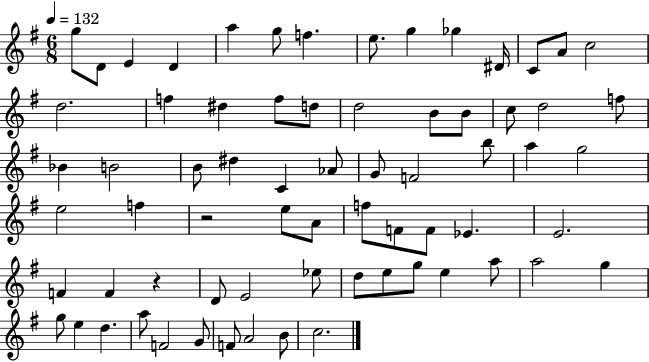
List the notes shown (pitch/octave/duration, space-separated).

G5/e D4/e E4/q D4/q A5/q G5/e F5/q. E5/e. G5/q Gb5/q D#4/s C4/e A4/e C5/h D5/h. F5/q D#5/q F5/e D5/e D5/h B4/e B4/e C5/e D5/h F5/e Bb4/q B4/h B4/e D#5/q C4/q Ab4/e G4/e F4/h B5/e A5/q G5/h E5/h F5/q R/h E5/e A4/e F5/e F4/e F4/e Eb4/q. E4/h. F4/q F4/q R/q D4/e E4/h Eb5/e D5/e E5/e G5/e E5/q A5/e A5/h G5/q G5/e E5/q D5/q. A5/e F4/h G4/e F4/e A4/h B4/e C5/h.